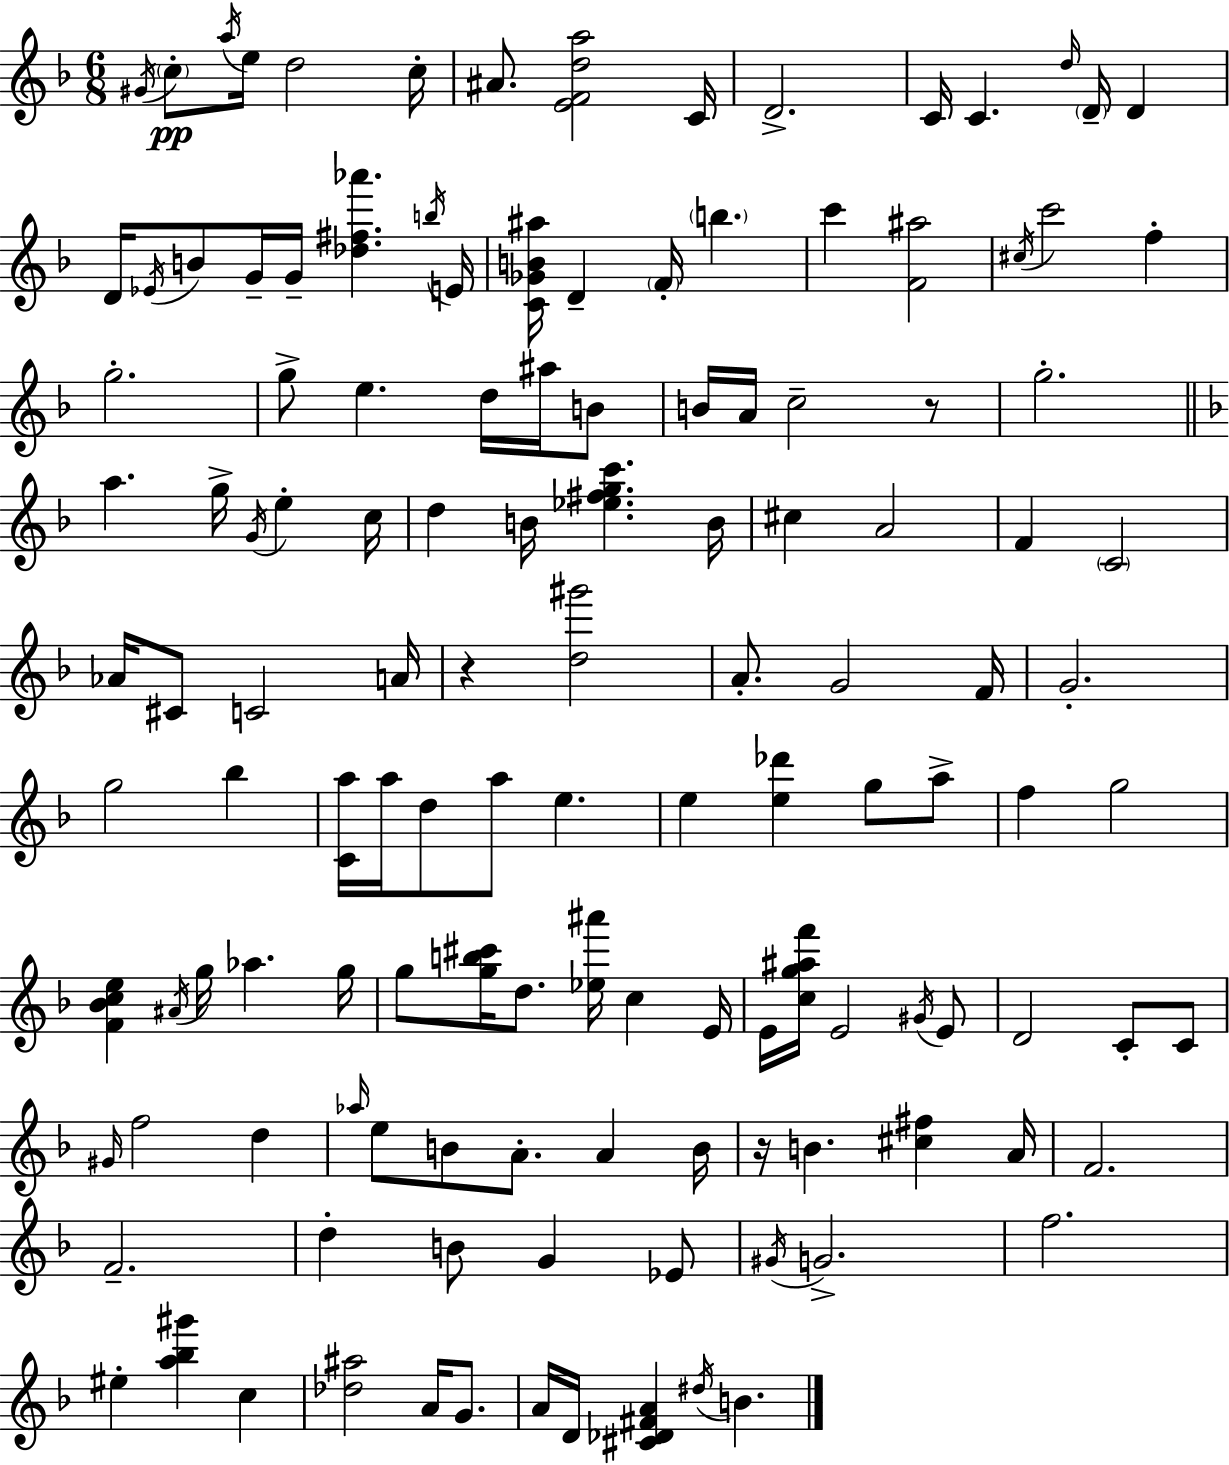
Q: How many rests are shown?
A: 3